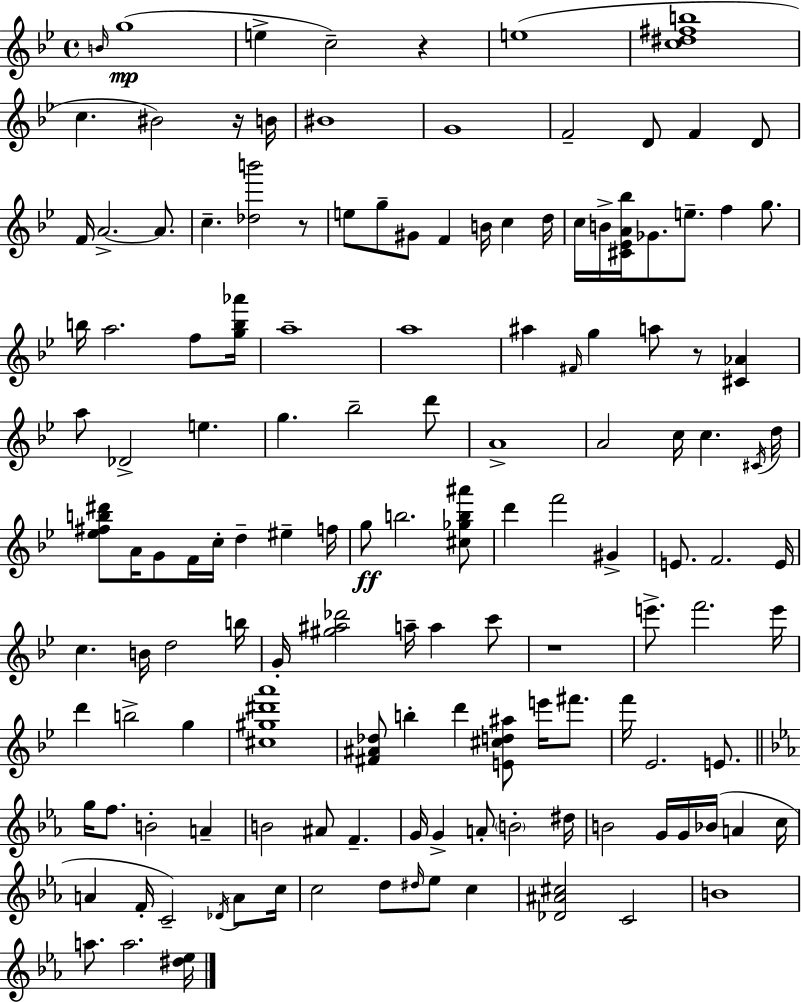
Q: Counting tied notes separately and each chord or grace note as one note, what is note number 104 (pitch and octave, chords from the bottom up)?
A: B4